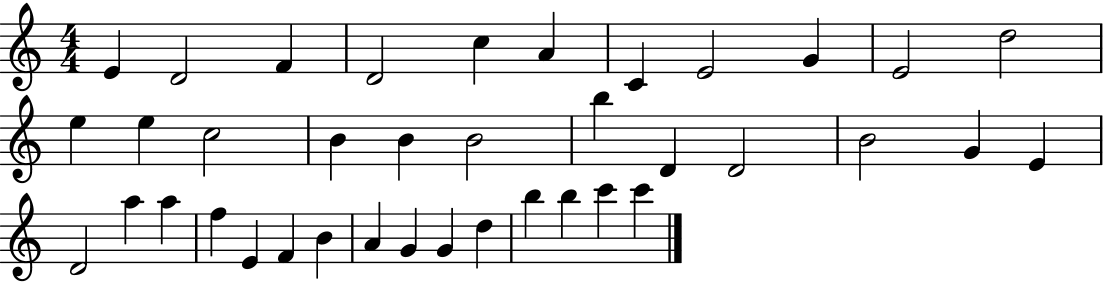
{
  \clef treble
  \numericTimeSignature
  \time 4/4
  \key c \major
  e'4 d'2 f'4 | d'2 c''4 a'4 | c'4 e'2 g'4 | e'2 d''2 | \break e''4 e''4 c''2 | b'4 b'4 b'2 | b''4 d'4 d'2 | b'2 g'4 e'4 | \break d'2 a''4 a''4 | f''4 e'4 f'4 b'4 | a'4 g'4 g'4 d''4 | b''4 b''4 c'''4 c'''4 | \break \bar "|."
}